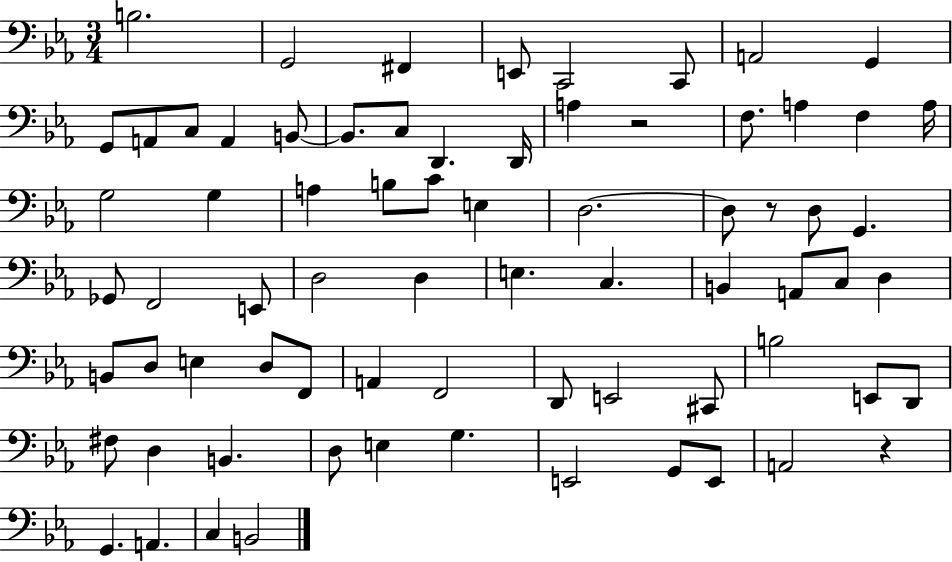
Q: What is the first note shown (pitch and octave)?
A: B3